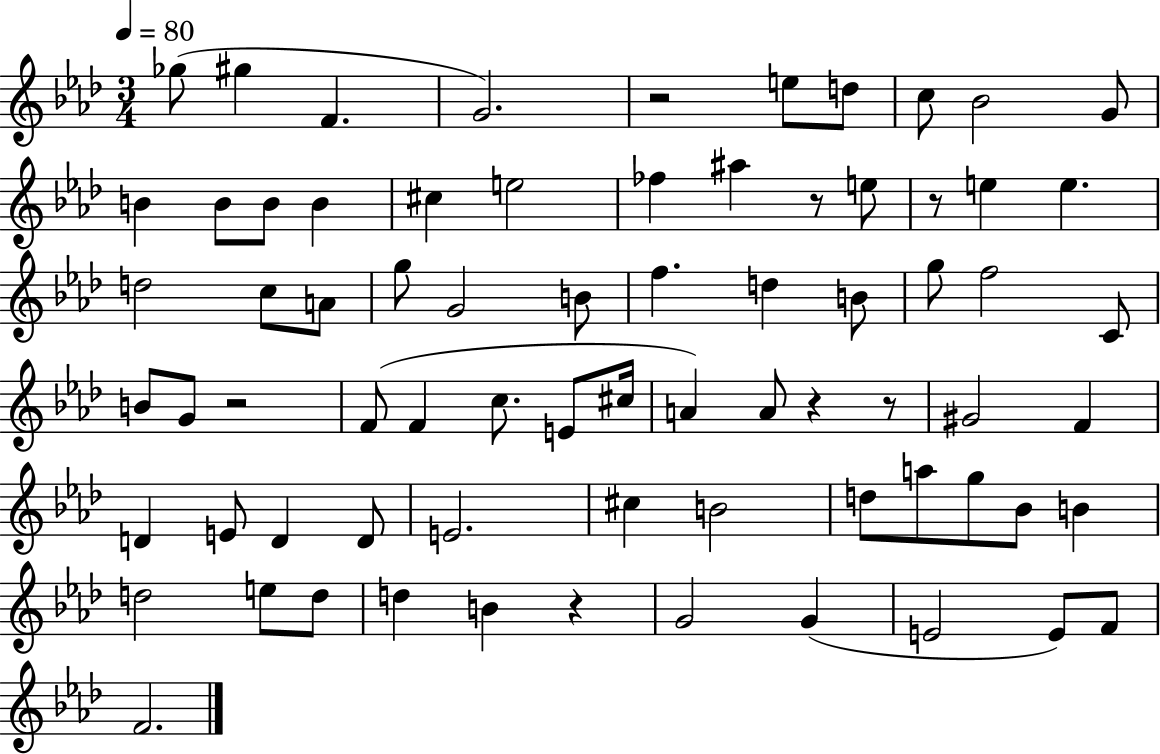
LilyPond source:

{
  \clef treble
  \numericTimeSignature
  \time 3/4
  \key aes \major
  \tempo 4 = 80
  ges''8( gis''4 f'4. | g'2.) | r2 e''8 d''8 | c''8 bes'2 g'8 | \break b'4 b'8 b'8 b'4 | cis''4 e''2 | fes''4 ais''4 r8 e''8 | r8 e''4 e''4. | \break d''2 c''8 a'8 | g''8 g'2 b'8 | f''4. d''4 b'8 | g''8 f''2 c'8 | \break b'8 g'8 r2 | f'8( f'4 c''8. e'8 cis''16 | a'4) a'8 r4 r8 | gis'2 f'4 | \break d'4 e'8 d'4 d'8 | e'2. | cis''4 b'2 | d''8 a''8 g''8 bes'8 b'4 | \break d''2 e''8 d''8 | d''4 b'4 r4 | g'2 g'4( | e'2 e'8) f'8 | \break f'2. | \bar "|."
}